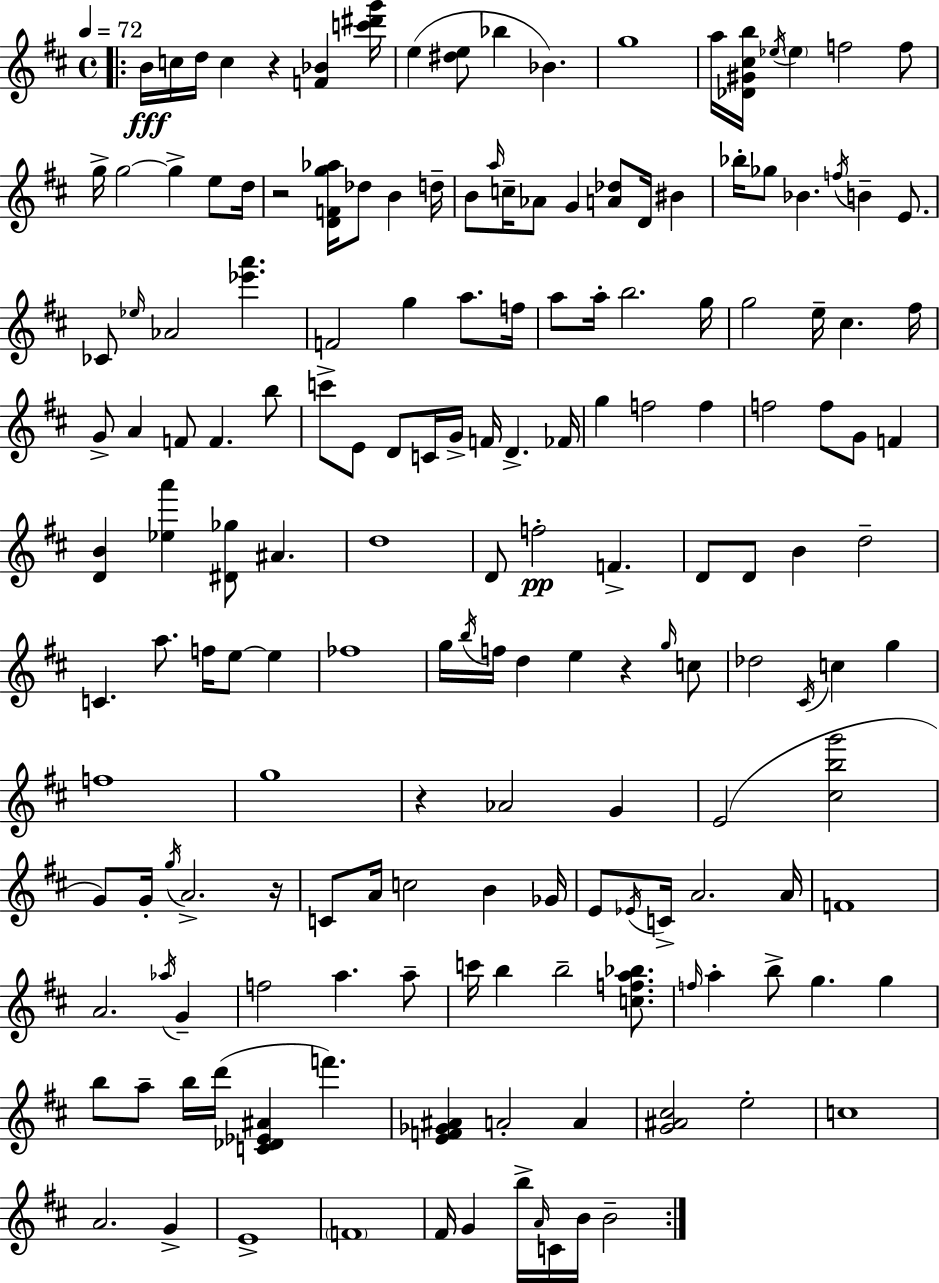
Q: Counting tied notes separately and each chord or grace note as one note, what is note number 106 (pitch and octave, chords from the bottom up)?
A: F5